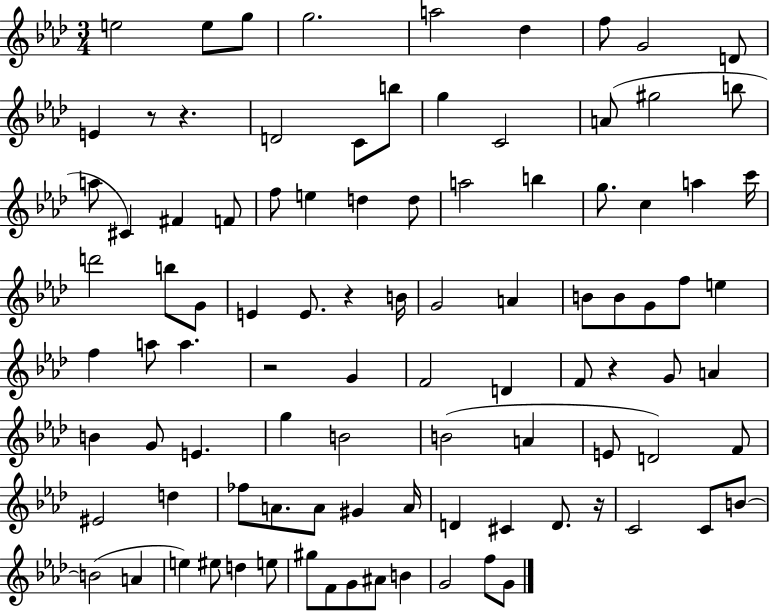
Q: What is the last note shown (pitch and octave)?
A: G4